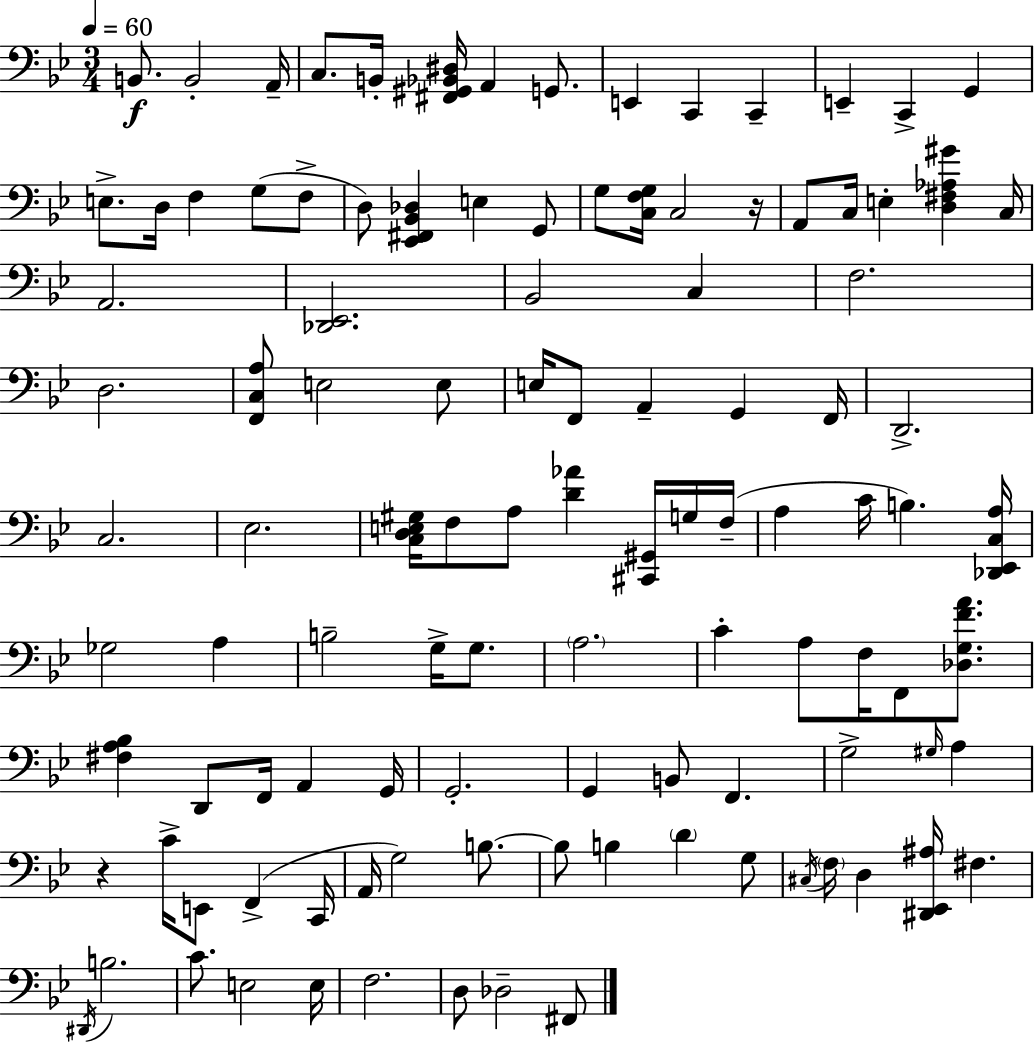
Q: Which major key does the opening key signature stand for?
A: Bb major